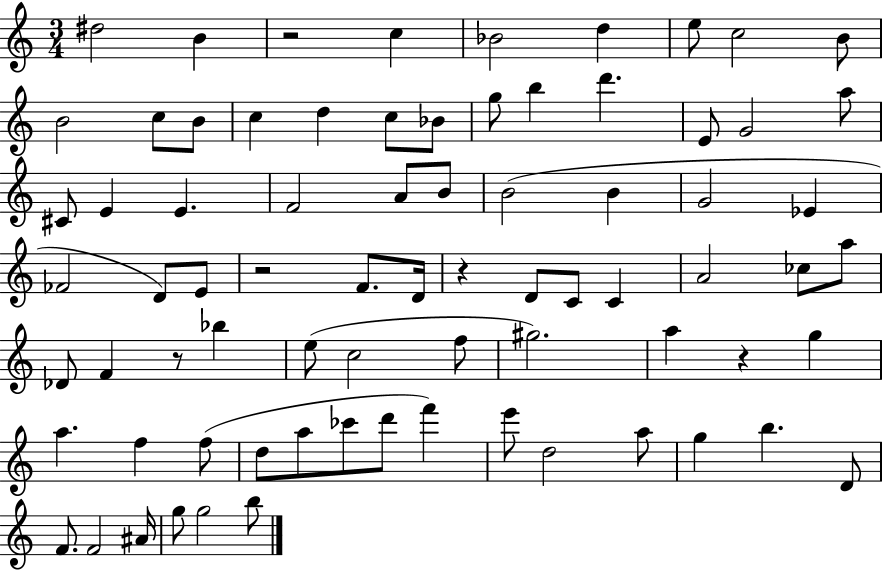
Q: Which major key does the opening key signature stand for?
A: C major